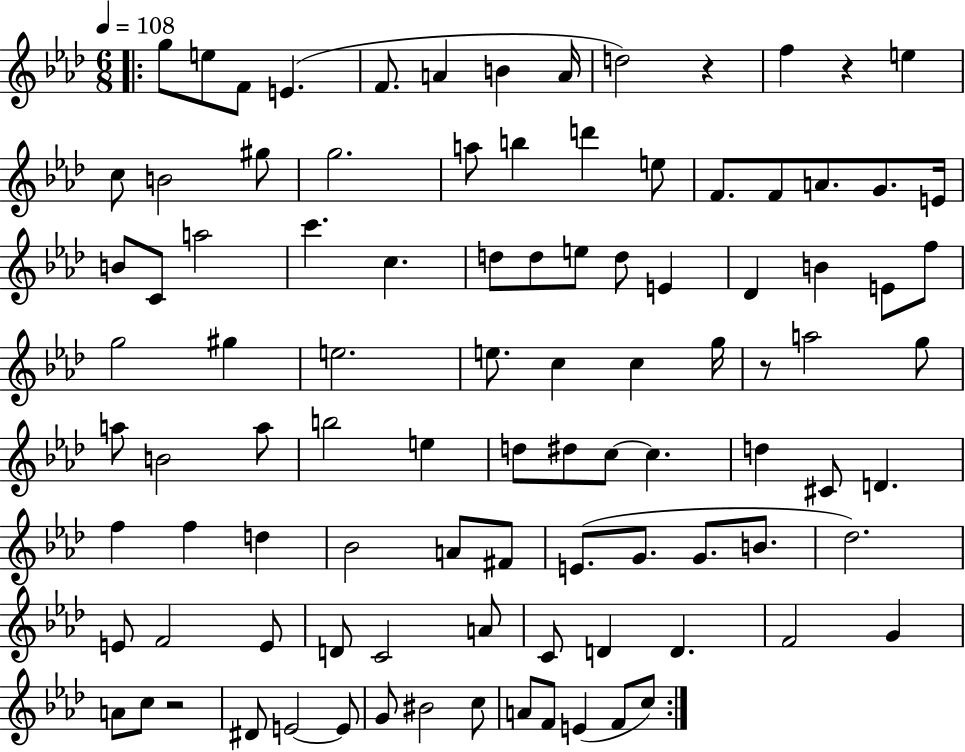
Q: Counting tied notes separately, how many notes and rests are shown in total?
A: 98